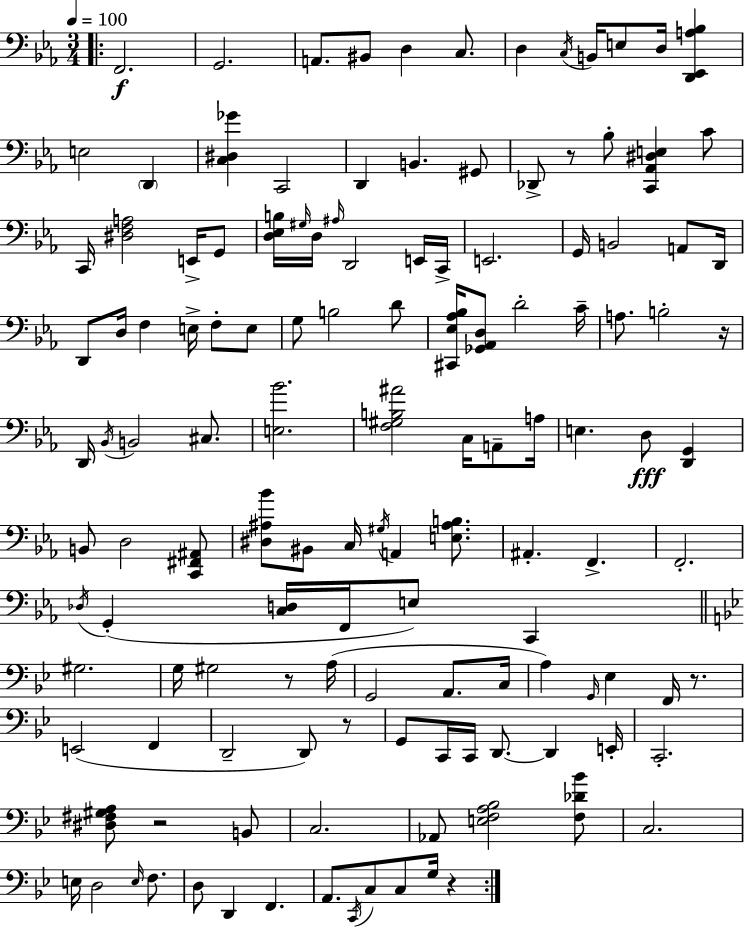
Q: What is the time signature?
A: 3/4